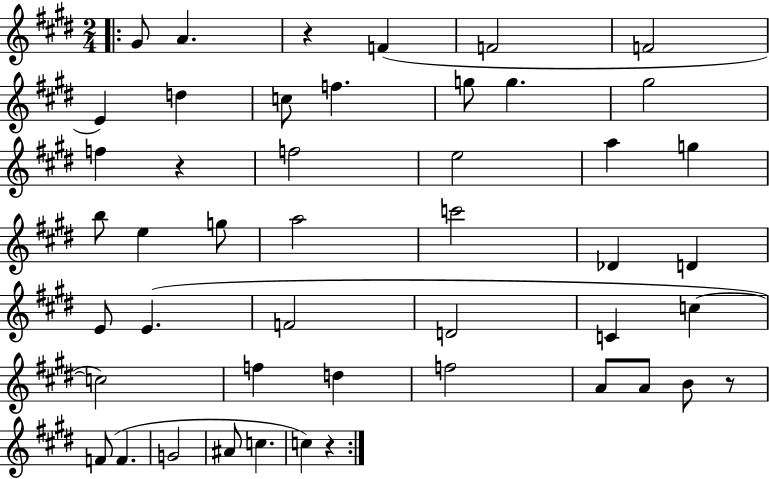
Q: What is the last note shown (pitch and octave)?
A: C5